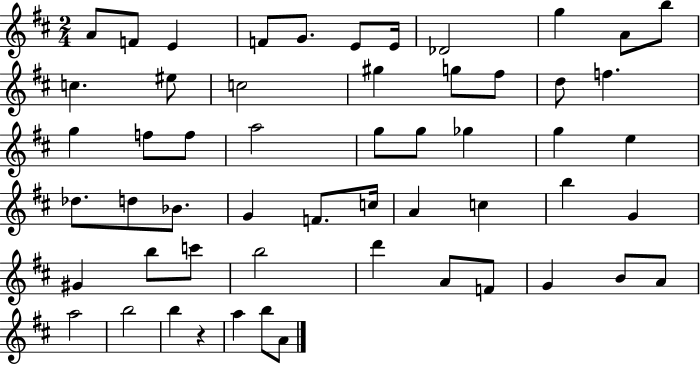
{
  \clef treble
  \numericTimeSignature
  \time 2/4
  \key d \major
  a'8 f'8 e'4 | f'8 g'8. e'8 e'16 | des'2 | g''4 a'8 b''8 | \break c''4. eis''8 | c''2 | gis''4 g''8 fis''8 | d''8 f''4. | \break g''4 f''8 f''8 | a''2 | g''8 g''8 ges''4 | g''4 e''4 | \break des''8. d''8 bes'8. | g'4 f'8. c''16 | a'4 c''4 | b''4 g'4 | \break gis'4 b''8 c'''8 | b''2 | d'''4 a'8 f'8 | g'4 b'8 a'8 | \break a''2 | b''2 | b''4 r4 | a''4 b''8 a'8 | \break \bar "|."
}